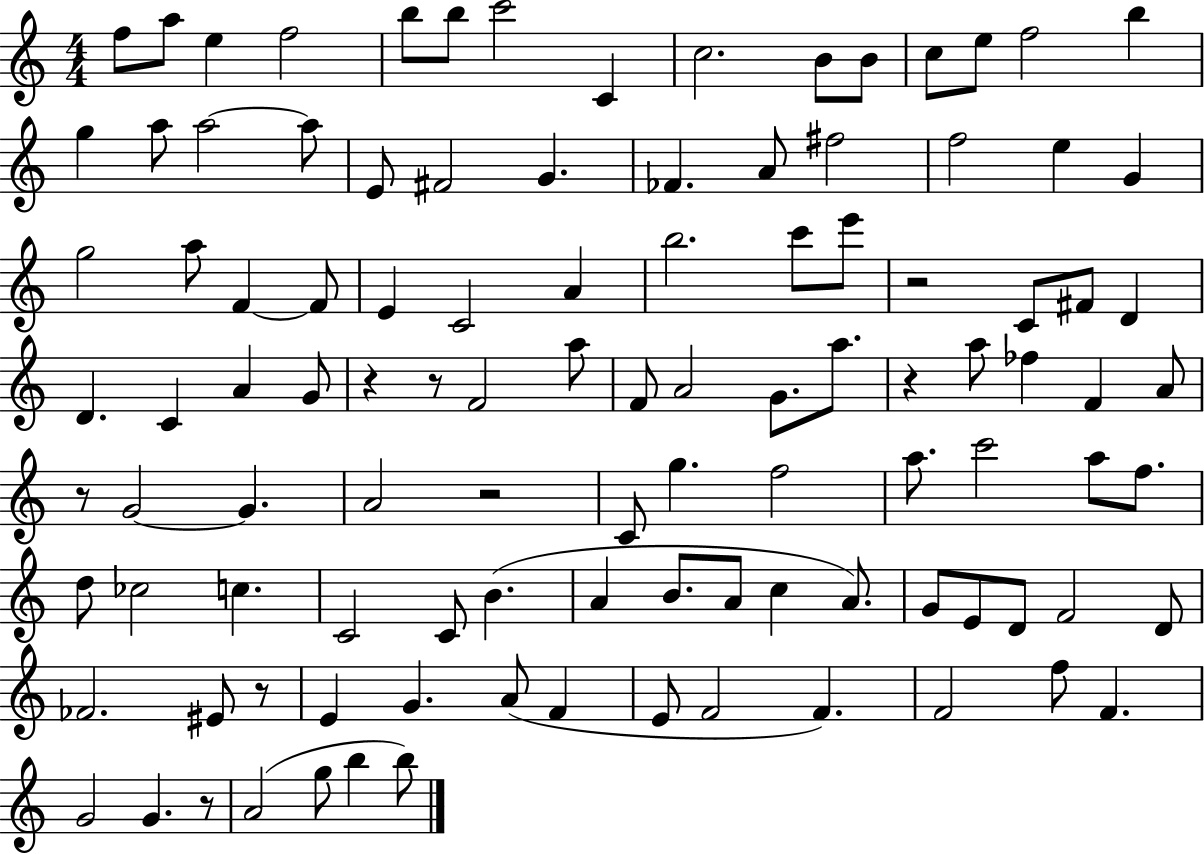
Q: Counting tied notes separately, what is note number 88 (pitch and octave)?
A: E4